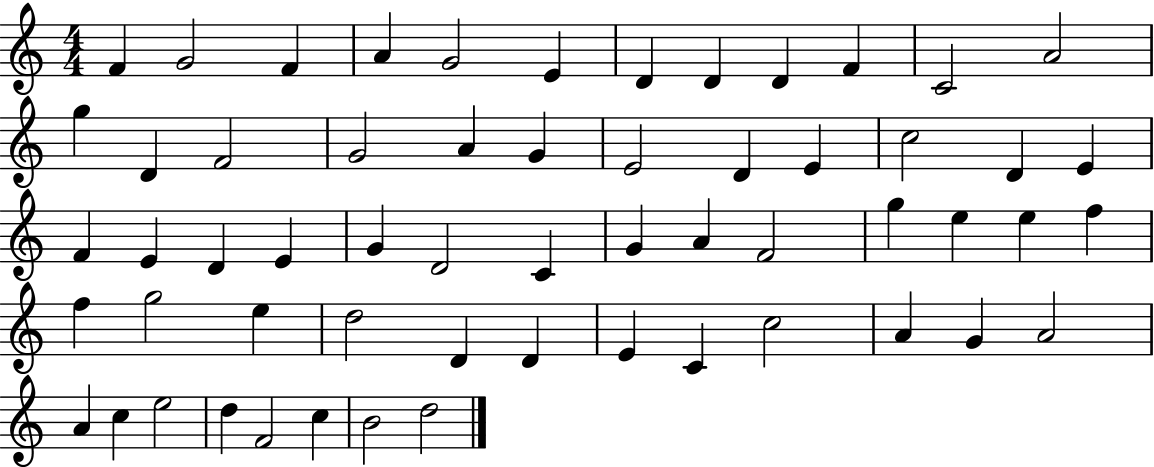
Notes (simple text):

F4/q G4/h F4/q A4/q G4/h E4/q D4/q D4/q D4/q F4/q C4/h A4/h G5/q D4/q F4/h G4/h A4/q G4/q E4/h D4/q E4/q C5/h D4/q E4/q F4/q E4/q D4/q E4/q G4/q D4/h C4/q G4/q A4/q F4/h G5/q E5/q E5/q F5/q F5/q G5/h E5/q D5/h D4/q D4/q E4/q C4/q C5/h A4/q G4/q A4/h A4/q C5/q E5/h D5/q F4/h C5/q B4/h D5/h